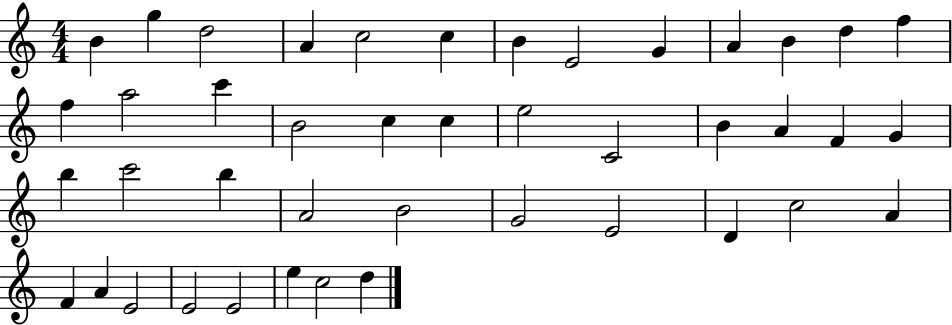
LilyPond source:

{
  \clef treble
  \numericTimeSignature
  \time 4/4
  \key c \major
  b'4 g''4 d''2 | a'4 c''2 c''4 | b'4 e'2 g'4 | a'4 b'4 d''4 f''4 | \break f''4 a''2 c'''4 | b'2 c''4 c''4 | e''2 c'2 | b'4 a'4 f'4 g'4 | \break b''4 c'''2 b''4 | a'2 b'2 | g'2 e'2 | d'4 c''2 a'4 | \break f'4 a'4 e'2 | e'2 e'2 | e''4 c''2 d''4 | \bar "|."
}